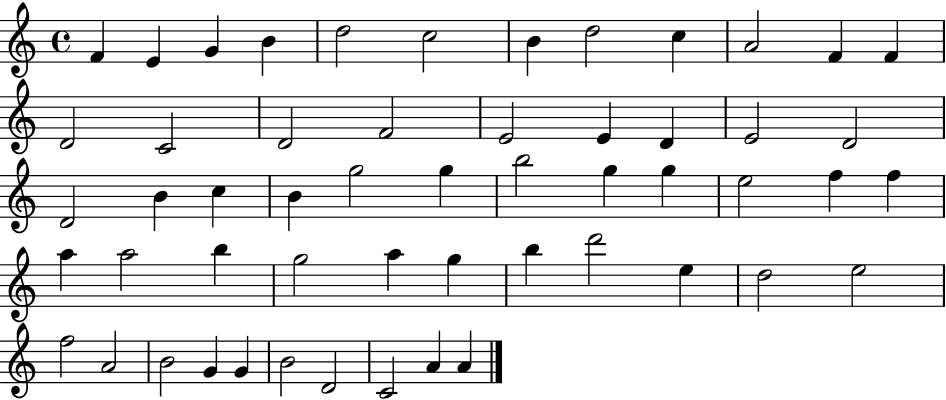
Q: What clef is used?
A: treble